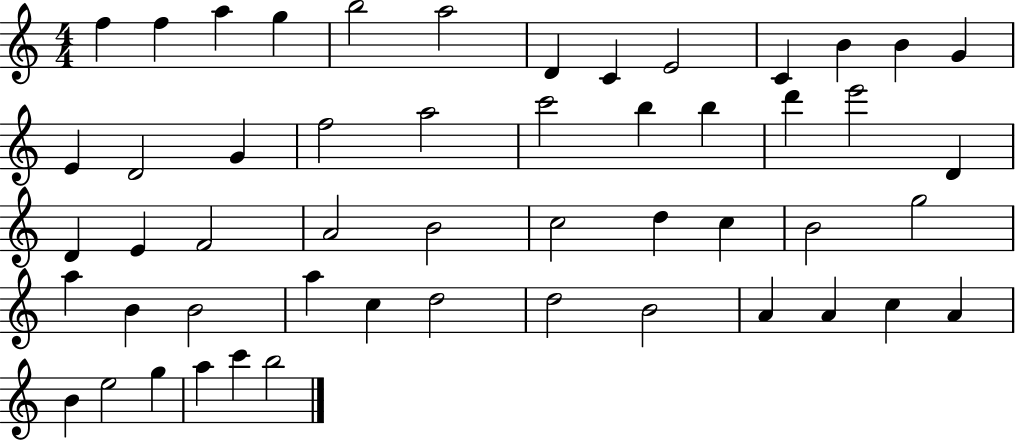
{
  \clef treble
  \numericTimeSignature
  \time 4/4
  \key c \major
  f''4 f''4 a''4 g''4 | b''2 a''2 | d'4 c'4 e'2 | c'4 b'4 b'4 g'4 | \break e'4 d'2 g'4 | f''2 a''2 | c'''2 b''4 b''4 | d'''4 e'''2 d'4 | \break d'4 e'4 f'2 | a'2 b'2 | c''2 d''4 c''4 | b'2 g''2 | \break a''4 b'4 b'2 | a''4 c''4 d''2 | d''2 b'2 | a'4 a'4 c''4 a'4 | \break b'4 e''2 g''4 | a''4 c'''4 b''2 | \bar "|."
}